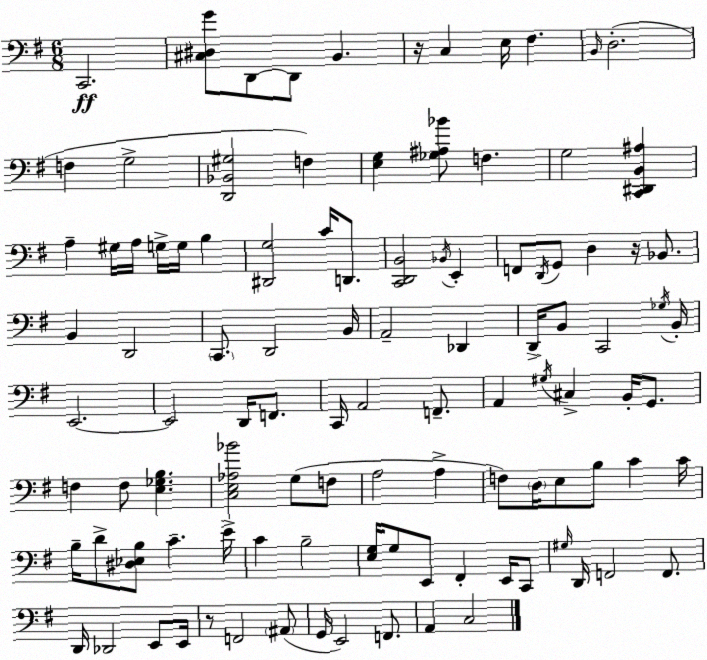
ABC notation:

X:1
T:
M:6/8
L:1/8
K:G clef=bass
!ff!C,,6 | [^C,^D,G] =D,,- =D,, B,,3 | z/2 C,2 E,/2 F,3 | {B,,/2} (.D,6 |
=F,2 !accent!G,4 | [D,,_B,,^G,]4 =F,2) | [E,G,]2 [_G,^A,_B] =F,3 | G,4 [C,,^D,,B,,^A,]2 |
!tenuto!A,2 ^G,/2 A,/2 !accent!=G,/2 =G,/2 B,2 | [^D,,G,]4 C/2 =D,,3/2 | [C,,D,,B,,]4 {/_B,,/2} .E,,2 | =F,, {/D,,/2} G,, D,2 z/2 _B,,3/2 |
B,,2 D,,4 | C,,3/2 D,,4 B,,/2 | !tenuto!A,,4 _D,,2 | !accent!D,,/2 B,, C,,4 {/_G,/2} .B,,/2 |
E,,6- | E,,4 D,,/2 =F,,3/2 | C,,/2 A,,4 !tenuto!=F,,3/2 | A,,2 {/^G,/2} !accent!^C,2 .B,,/2 =G,,3/2 |
=F,2 =F, [E,_G,B,]3 | [C,E,_A,_B]4 (G, =F, | A,4 !accent!A,2 | =F,) D,/2 E, B, C2 C/2 |
!tenuto!B,/2 !accent!D [^D,_E,B,] !tenuto!C3 !accent!=E/2 | C2 !tenuto!B,4 | [E,G,]/2 G, E,, .F,,2 E,,/2 C,, | {^G,/2} D,,/2 =F,,4 =F,,3/2 |
D,,/2 _D,,4 E,, E,,/2 | z =F,,4 (^A,, | G,,/2 E,,4) =F,,3/2 | A,,2 C,4 |]